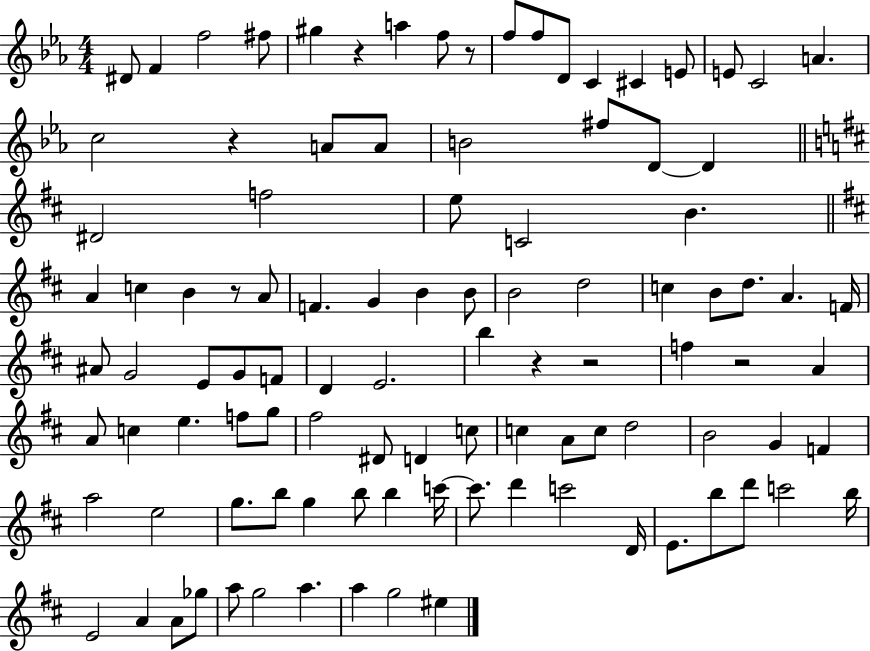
D#4/e F4/q F5/h F#5/e G#5/q R/q A5/q F5/e R/e F5/e F5/e D4/e C4/q C#4/q E4/e E4/e C4/h A4/q. C5/h R/q A4/e A4/e B4/h F#5/e D4/e D4/q D#4/h F5/h E5/e C4/h B4/q. A4/q C5/q B4/q R/e A4/e F4/q. G4/q B4/q B4/e B4/h D5/h C5/q B4/e D5/e. A4/q. F4/s A#4/e G4/h E4/e G4/e F4/e D4/q E4/h. B5/q R/q R/h F5/q R/h A4/q A4/e C5/q E5/q. F5/e G5/e F#5/h D#4/e D4/q C5/e C5/q A4/e C5/e D5/h B4/h G4/q F4/q A5/h E5/h G5/e. B5/e G5/q B5/e B5/q C6/s C6/e. D6/q C6/h D4/s E4/e. B5/e D6/e C6/h B5/s E4/h A4/q A4/e Gb5/e A5/e G5/h A5/q. A5/q G5/h E#5/q